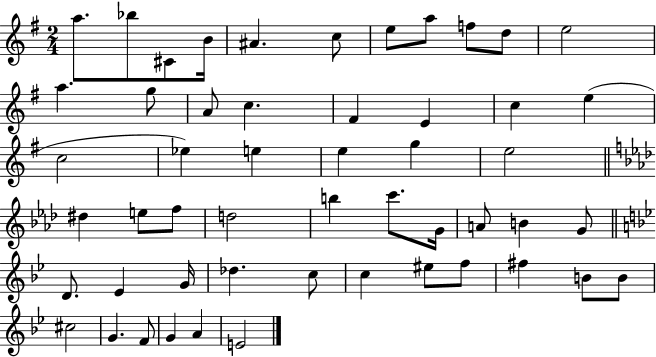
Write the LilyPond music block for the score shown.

{
  \clef treble
  \numericTimeSignature
  \time 2/4
  \key g \major
  a''8. bes''8 cis'8 b'16 | ais'4. c''8 | e''8 a''8 f''8 d''8 | e''2 | \break a''4. g''8 | a'8 c''4. | fis'4 e'4 | c''4 e''4( | \break c''2 | ees''4) e''4 | e''4 g''4 | e''2 | \break \bar "||" \break \key aes \major dis''4 e''8 f''8 | d''2 | b''4 c'''8. g'16 | a'8 b'4 g'8 | \break \bar "||" \break \key bes \major d'8. ees'4 g'16 | des''4. c''8 | c''4 eis''8 f''8 | fis''4 b'8 b'8 | \break cis''2 | g'4. f'8 | g'4 a'4 | e'2 | \break \bar "|."
}